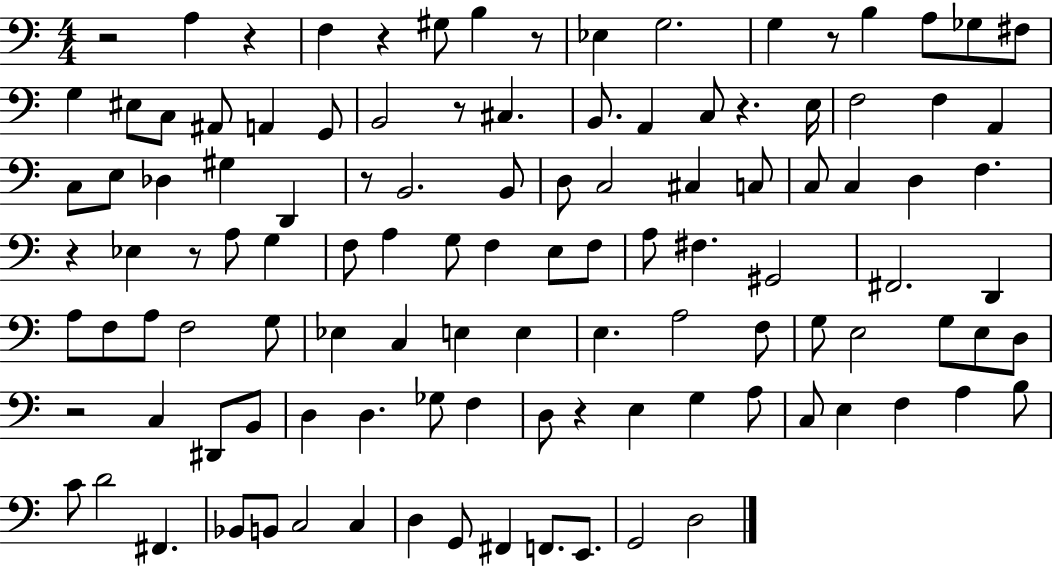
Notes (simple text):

R/h A3/q R/q F3/q R/q G#3/e B3/q R/e Eb3/q G3/h. G3/q R/e B3/q A3/e Gb3/e F#3/e G3/q E#3/e C3/e A#2/e A2/q G2/e B2/h R/e C#3/q. B2/e. A2/q C3/e R/q. E3/s F3/h F3/q A2/q C3/e E3/e Db3/q G#3/q D2/q R/e B2/h. B2/e D3/e C3/h C#3/q C3/e C3/e C3/q D3/q F3/q. R/q Eb3/q R/e A3/e G3/q F3/e A3/q G3/e F3/q E3/e F3/e A3/e F#3/q. G#2/h F#2/h. D2/q A3/e F3/e A3/e F3/h G3/e Eb3/q C3/q E3/q E3/q E3/q. A3/h F3/e G3/e E3/h G3/e E3/e D3/e R/h C3/q D#2/e B2/e D3/q D3/q. Gb3/e F3/q D3/e R/q E3/q G3/q A3/e C3/e E3/q F3/q A3/q B3/e C4/e D4/h F#2/q. Bb2/e B2/e C3/h C3/q D3/q G2/e F#2/q F2/e. E2/e. G2/h D3/h